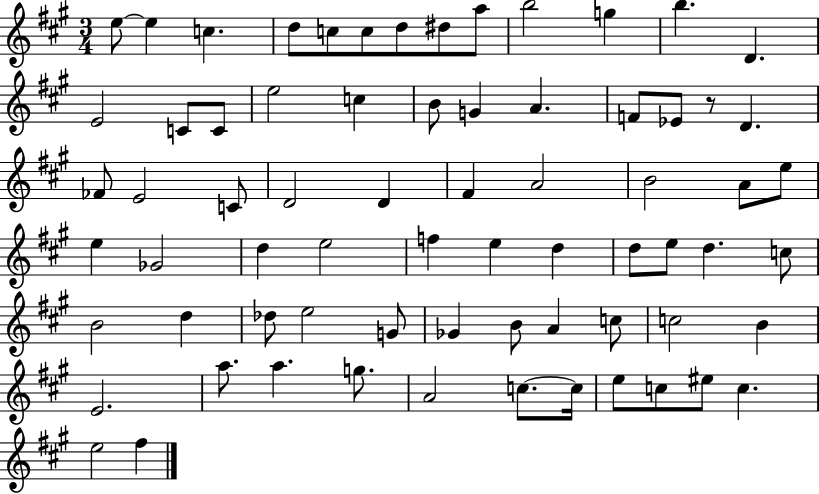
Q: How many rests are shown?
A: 1